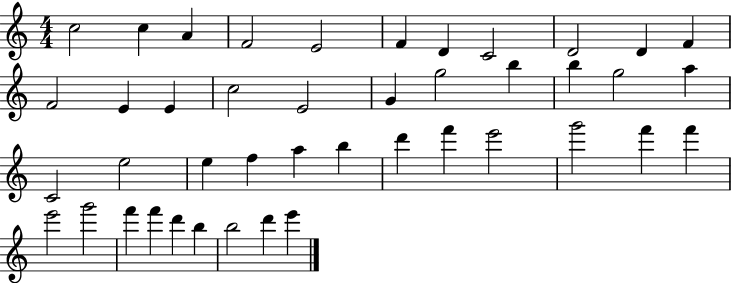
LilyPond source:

{
  \clef treble
  \numericTimeSignature
  \time 4/4
  \key c \major
  c''2 c''4 a'4 | f'2 e'2 | f'4 d'4 c'2 | d'2 d'4 f'4 | \break f'2 e'4 e'4 | c''2 e'2 | g'4 g''2 b''4 | b''4 g''2 a''4 | \break c'2 e''2 | e''4 f''4 a''4 b''4 | d'''4 f'''4 e'''2 | g'''2 f'''4 f'''4 | \break e'''2 g'''2 | f'''4 f'''4 d'''4 b''4 | b''2 d'''4 e'''4 | \bar "|."
}